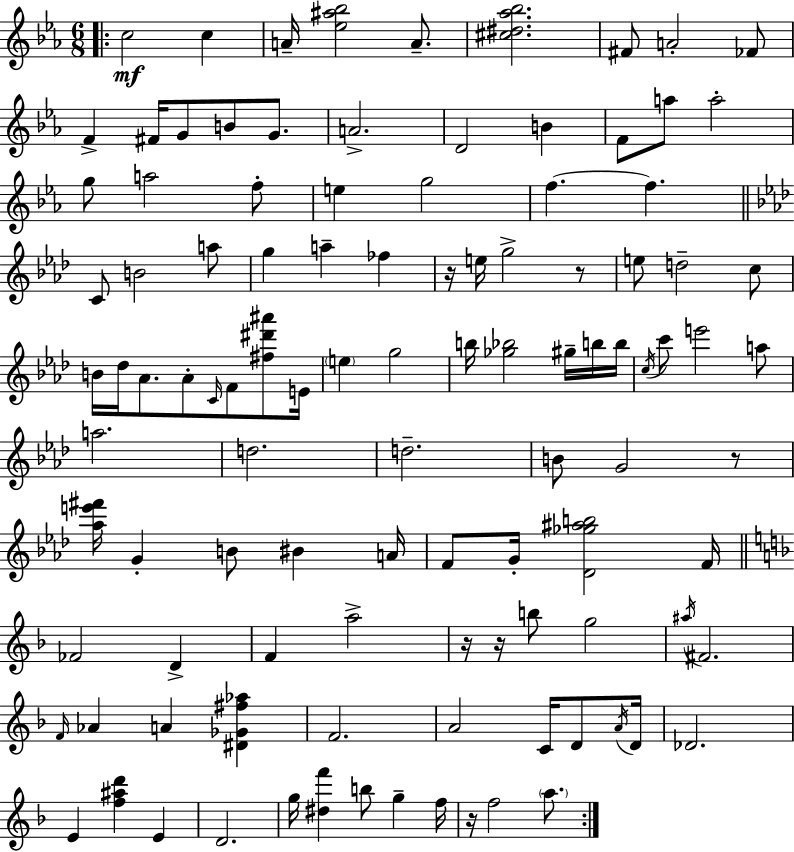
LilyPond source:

{
  \clef treble
  \numericTimeSignature
  \time 6/8
  \key c \minor
  \repeat volta 2 { \bar ".|:" c''2\mf c''4 | a'16-- <ees'' ais'' bes''>2 a'8.-- | <cis'' dis'' aes'' bes''>2. | fis'8 a'2-. fes'8 | \break f'4-> fis'16 g'8 b'8 g'8. | a'2.-> | d'2 b'4 | f'8 a''8 a''2-. | \break g''8 a''2 f''8-. | e''4 g''2 | f''4.~ f''4. | \bar "||" \break \key f \minor c'8 b'2 a''8 | g''4 a''4-- fes''4 | r16 e''16 g''2-> r8 | e''8 d''2-- c''8 | \break b'16 des''16 aes'8. aes'8-. \grace { c'16 } f'8 <fis'' dis''' ais'''>8 e'16 | \parenthesize e''4 g''2 | b''16 <ges'' bes''>2 gis''16-- b''16 b''16 | \acciaccatura { c''16 } c'''8 e'''2 a''8 | \break a''2. | d''2. | d''2.-- | b'8 g'2 r8 | \break <aes'' e''' fis'''>16 g'4-. b'8 bis'4 a'16 | f'8 g'16-. <des' ges'' ais'' b''>2 f'16 | \bar "||" \break \key d \minor fes'2 d'4-> | f'4 a''2-> | r16 r16 b''8 g''2 | \acciaccatura { ais''16 } fis'2. | \break \grace { f'16 } aes'4 a'4 <dis' ges' fis'' aes''>4 | f'2. | a'2 c'16 d'8 \acciaccatura { a'16 } d'16 | des'2. | \break e'4 <f'' ais'' d'''>4 e'4 | d'2. | g''16 <dis'' f'''>4 b''8 g''4-- f''16 | r16 f''2 \parenthesize a''8. | \break }
}